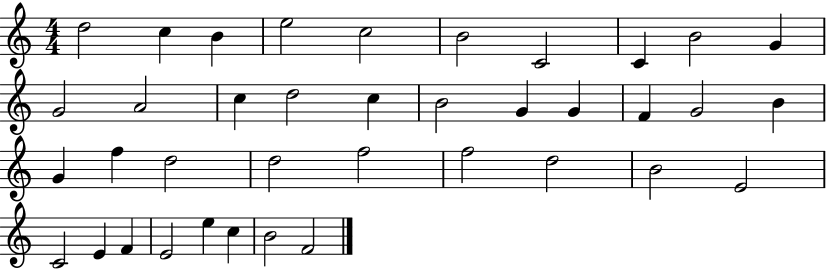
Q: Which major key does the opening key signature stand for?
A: C major